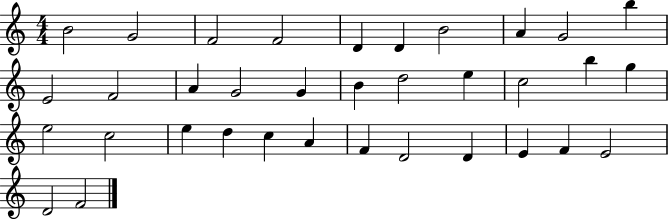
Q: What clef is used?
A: treble